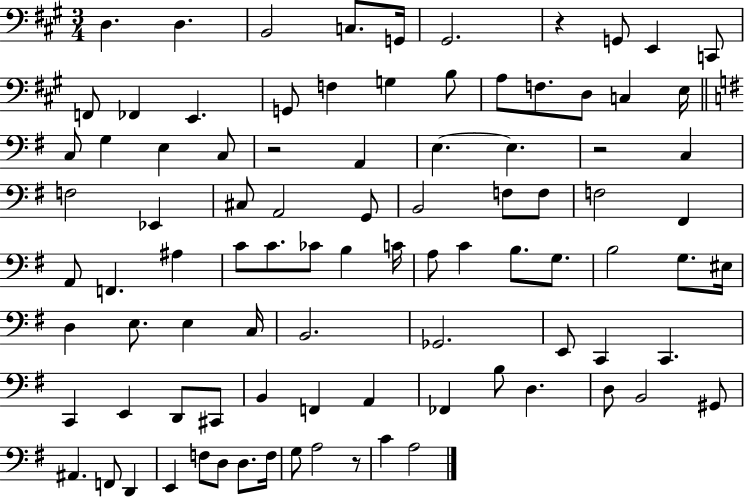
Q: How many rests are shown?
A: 4